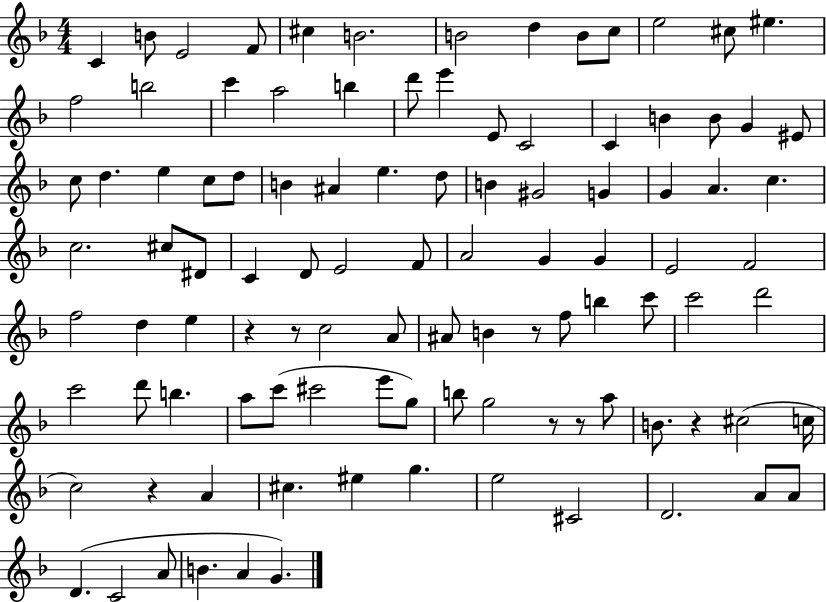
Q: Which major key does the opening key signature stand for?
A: F major